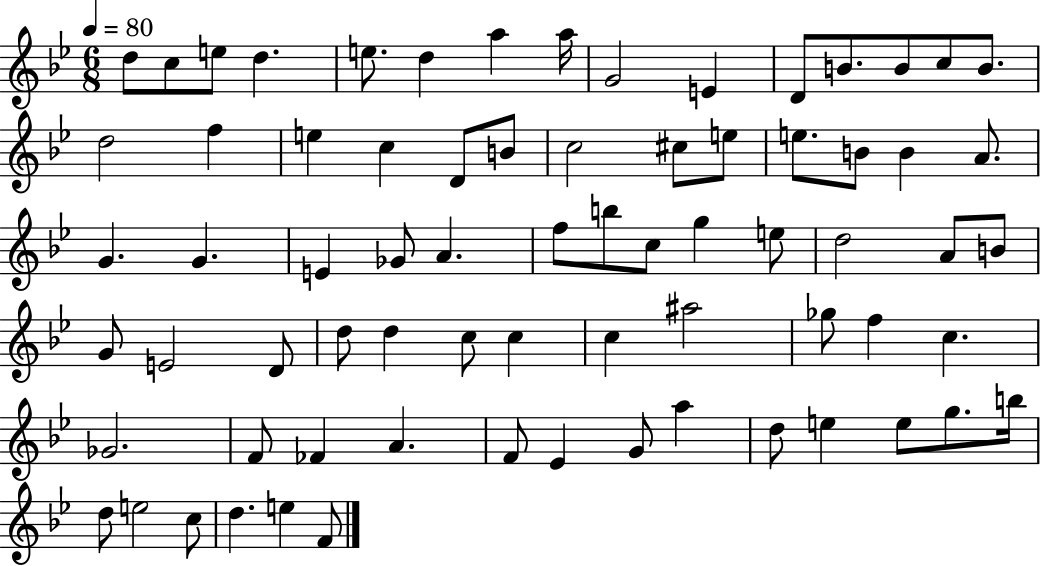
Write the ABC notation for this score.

X:1
T:
M:6/8
L:1/8
Q:1/4=80
K:Bb
d c =e d3 | =e3/2 d2 a2 a/2 | G4 =E2 | D =B3/2 =B c =B3/2 |
d4 f2 | =e2 c2 D =B | c4 ^c =e | =e3/2 =B =B2 A3/2 |
G3 G3 | =E2 _G A3 | f =b c g2 =e | d4 A =B |
G =E4 D | d d2 c c2 | c2 ^a4 | _g f2 c3 |
_G6 | F _F2 A3 | F E2 G a2 | d =e2 =e g3/2 =b/2 |
d =e4 c | d3 =e2 F |]